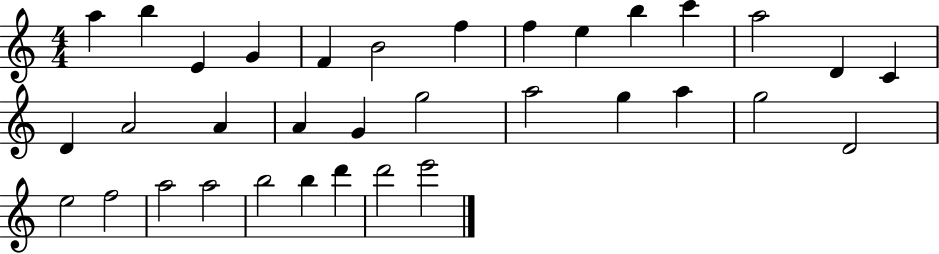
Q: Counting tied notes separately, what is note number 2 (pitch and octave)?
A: B5